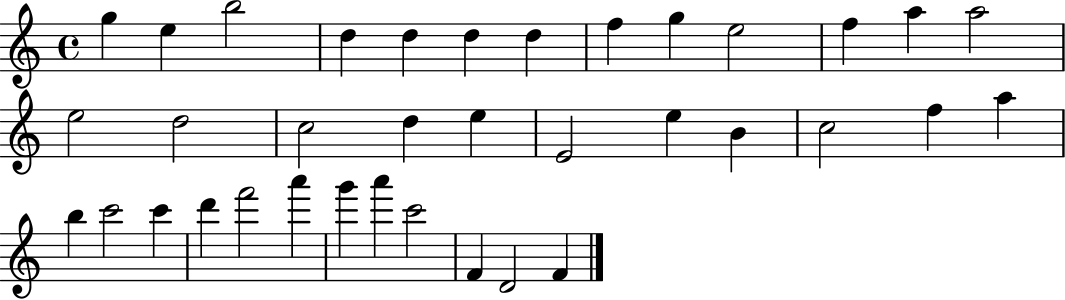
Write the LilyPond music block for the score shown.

{
  \clef treble
  \time 4/4
  \defaultTimeSignature
  \key c \major
  g''4 e''4 b''2 | d''4 d''4 d''4 d''4 | f''4 g''4 e''2 | f''4 a''4 a''2 | \break e''2 d''2 | c''2 d''4 e''4 | e'2 e''4 b'4 | c''2 f''4 a''4 | \break b''4 c'''2 c'''4 | d'''4 f'''2 a'''4 | g'''4 a'''4 c'''2 | f'4 d'2 f'4 | \break \bar "|."
}